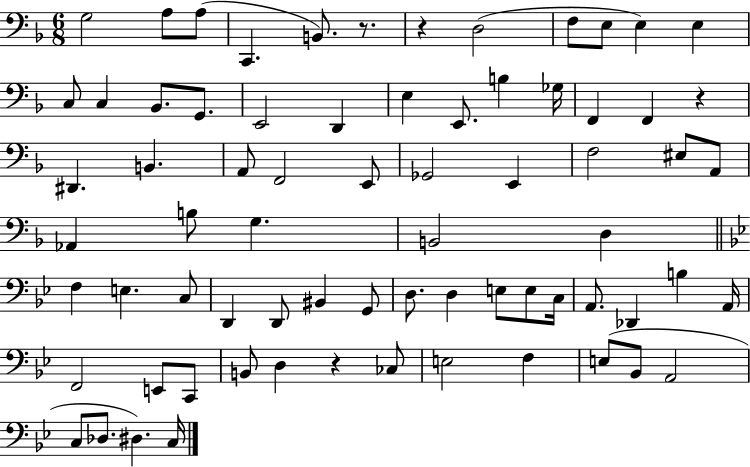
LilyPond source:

{
  \clef bass
  \numericTimeSignature
  \time 6/8
  \key f \major
  g2 a8 a8( | c,4. b,8.) r8. | r4 d2( | f8 e8 e4) e4 | \break c8 c4 bes,8. g,8. | e,2 d,4 | e4 e,8. b4 ges16 | f,4 f,4 r4 | \break dis,4. b,4. | a,8 f,2 e,8 | ges,2 e,4 | f2 eis8 a,8 | \break aes,4 b8 g4. | b,2 d4 | \bar "||" \break \key g \minor f4 e4. c8 | d,4 d,8 bis,4 g,8 | d8. d4 e8 e8 c16 | a,8. des,4 b4 a,16 | \break f,2 e,8 c,8 | b,8 d4 r4 ces8 | e2 f4 | e8( bes,8 a,2 | \break c8 des8. dis4.) c16 | \bar "|."
}